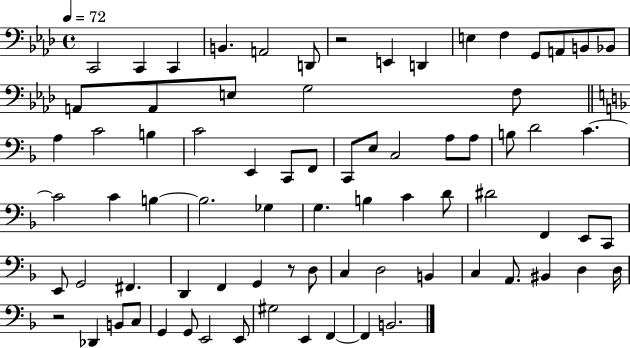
C2/h C2/q C2/q B2/q. A2/h D2/e R/h E2/q D2/q E3/q F3/q G2/e A2/e B2/e Bb2/e A2/e A2/e E3/e G3/h F3/e A3/q C4/h B3/q C4/h E2/q C2/e F2/e C2/e E3/e C3/h A3/e A3/e B3/e D4/h C4/q. C4/h C4/q B3/q B3/h. Gb3/q G3/q. B3/q C4/q D4/e D#4/h F2/q E2/e C2/e E2/e G2/h F#2/q. D2/q F2/q G2/q R/e D3/e C3/q D3/h B2/q C3/q A2/e. B#2/q D3/q D3/s R/h Db2/q B2/e C3/e G2/q G2/e E2/h E2/e G#3/h E2/q F2/q F2/q B2/h.